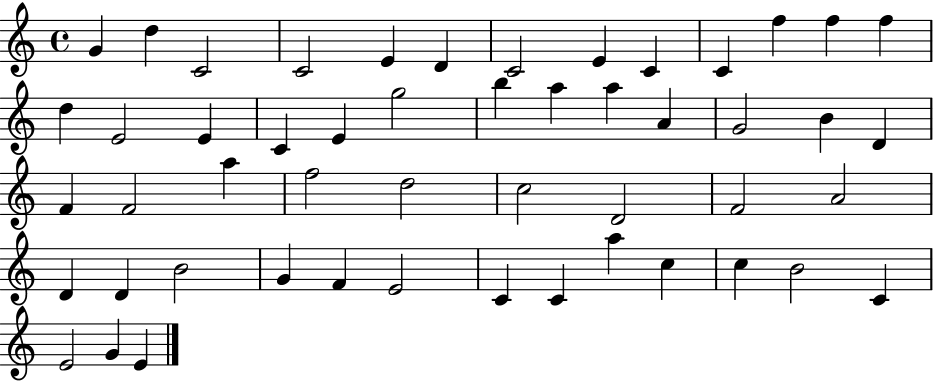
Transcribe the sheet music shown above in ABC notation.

X:1
T:
M:C
L:1/8
K:C
G2 d2 C4 | C4 E2 D2 | C4 E2 C2 | C2 f2 f2 f2 |
d2 E4 E2 | C2 E2 g4 | b2 a2 a2 A2 | G4 B2 D2 |
F2 F4 a2 | f4 d4 | c4 D4 | F4 A4 |
D2 D2 B4 | G2 F2 E4 | C2 C2 a2 c2 | c2 B4 C2 |
E4 G2 E2 |]